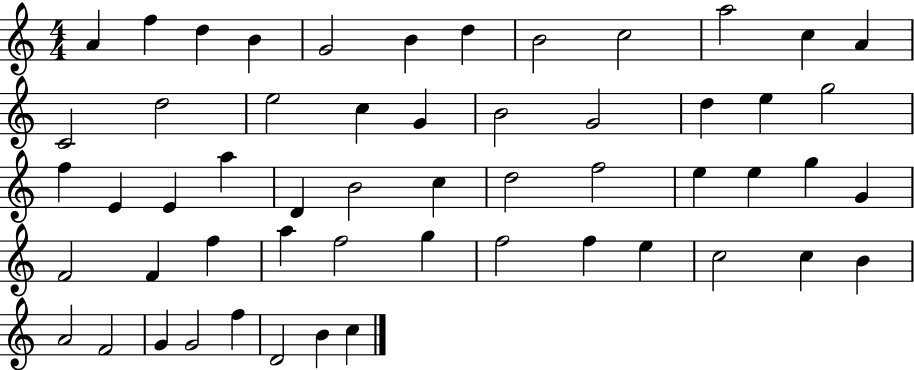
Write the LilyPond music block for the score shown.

{
  \clef treble
  \numericTimeSignature
  \time 4/4
  \key c \major
  a'4 f''4 d''4 b'4 | g'2 b'4 d''4 | b'2 c''2 | a''2 c''4 a'4 | \break c'2 d''2 | e''2 c''4 g'4 | b'2 g'2 | d''4 e''4 g''2 | \break f''4 e'4 e'4 a''4 | d'4 b'2 c''4 | d''2 f''2 | e''4 e''4 g''4 g'4 | \break f'2 f'4 f''4 | a''4 f''2 g''4 | f''2 f''4 e''4 | c''2 c''4 b'4 | \break a'2 f'2 | g'4 g'2 f''4 | d'2 b'4 c''4 | \bar "|."
}